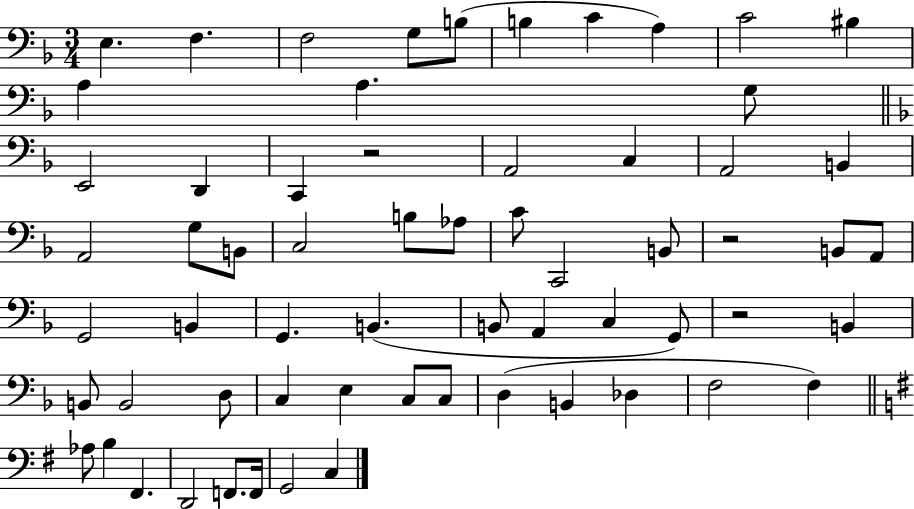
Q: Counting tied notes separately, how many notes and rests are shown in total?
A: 63